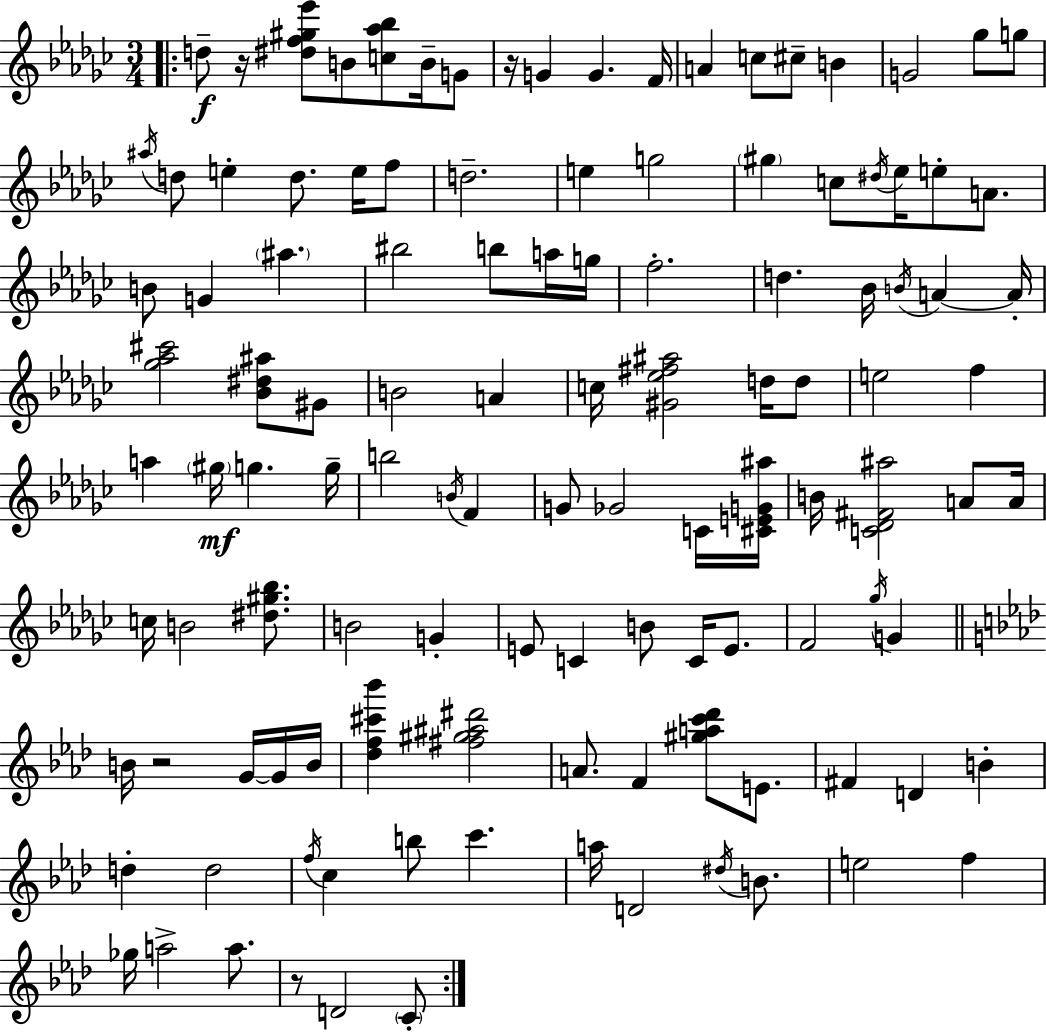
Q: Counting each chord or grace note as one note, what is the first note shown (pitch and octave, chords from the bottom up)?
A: D5